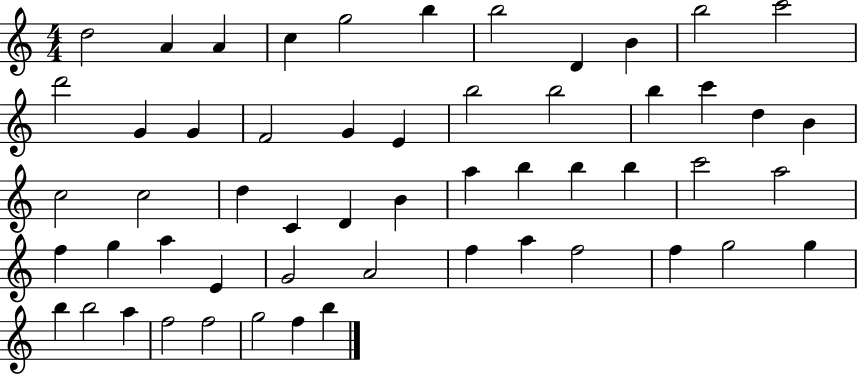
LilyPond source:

{
  \clef treble
  \numericTimeSignature
  \time 4/4
  \key c \major
  d''2 a'4 a'4 | c''4 g''2 b''4 | b''2 d'4 b'4 | b''2 c'''2 | \break d'''2 g'4 g'4 | f'2 g'4 e'4 | b''2 b''2 | b''4 c'''4 d''4 b'4 | \break c''2 c''2 | d''4 c'4 d'4 b'4 | a''4 b''4 b''4 b''4 | c'''2 a''2 | \break f''4 g''4 a''4 e'4 | g'2 a'2 | f''4 a''4 f''2 | f''4 g''2 g''4 | \break b''4 b''2 a''4 | f''2 f''2 | g''2 f''4 b''4 | \bar "|."
}